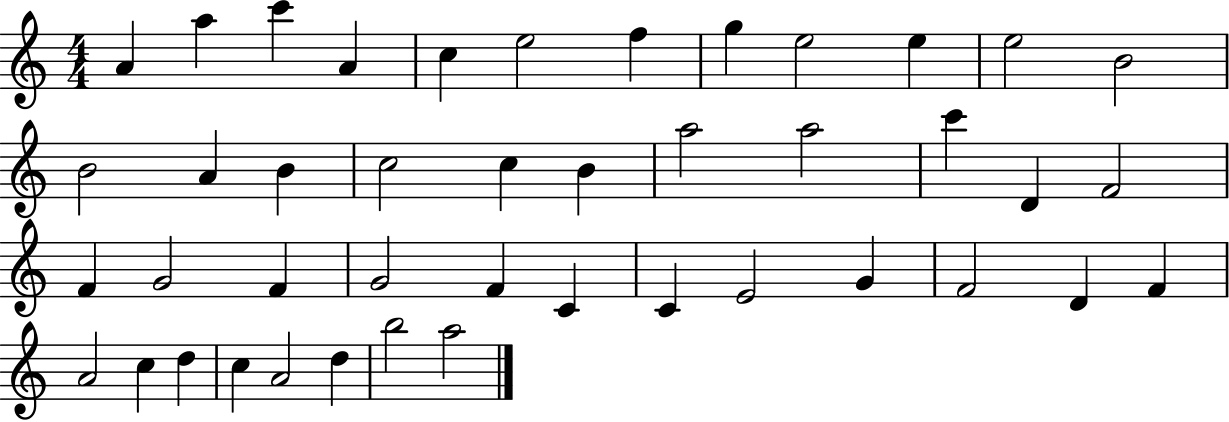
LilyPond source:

{
  \clef treble
  \numericTimeSignature
  \time 4/4
  \key c \major
  a'4 a''4 c'''4 a'4 | c''4 e''2 f''4 | g''4 e''2 e''4 | e''2 b'2 | \break b'2 a'4 b'4 | c''2 c''4 b'4 | a''2 a''2 | c'''4 d'4 f'2 | \break f'4 g'2 f'4 | g'2 f'4 c'4 | c'4 e'2 g'4 | f'2 d'4 f'4 | \break a'2 c''4 d''4 | c''4 a'2 d''4 | b''2 a''2 | \bar "|."
}